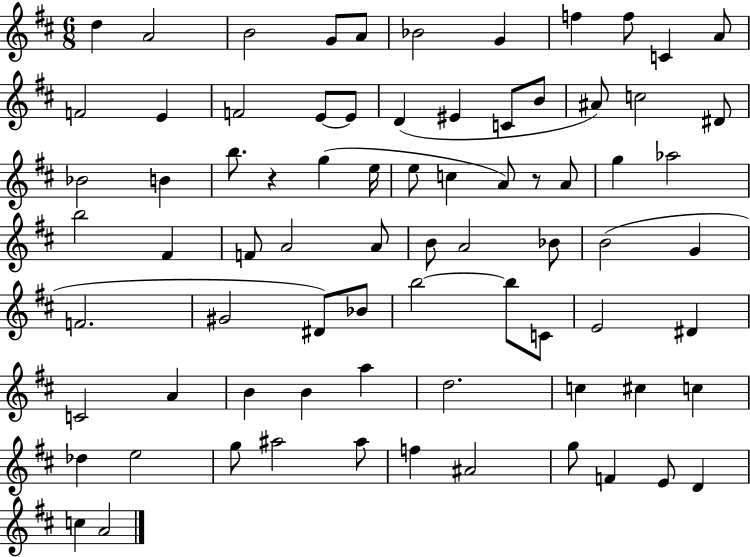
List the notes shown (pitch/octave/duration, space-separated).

D5/q A4/h B4/h G4/e A4/e Bb4/h G4/q F5/q F5/e C4/q A4/e F4/h E4/q F4/h E4/e E4/e D4/q E#4/q C4/e B4/e A#4/e C5/h D#4/e Bb4/h B4/q B5/e. R/q G5/q E5/s E5/e C5/q A4/e R/e A4/e G5/q Ab5/h B5/h F#4/q F4/e A4/h A4/e B4/e A4/h Bb4/e B4/h G4/q F4/h. G#4/h D#4/e Bb4/e B5/h B5/e C4/e E4/h D#4/q C4/h A4/q B4/q B4/q A5/q D5/h. C5/q C#5/q C5/q Db5/q E5/h G5/e A#5/h A#5/e F5/q A#4/h G5/e F4/q E4/e D4/q C5/q A4/h